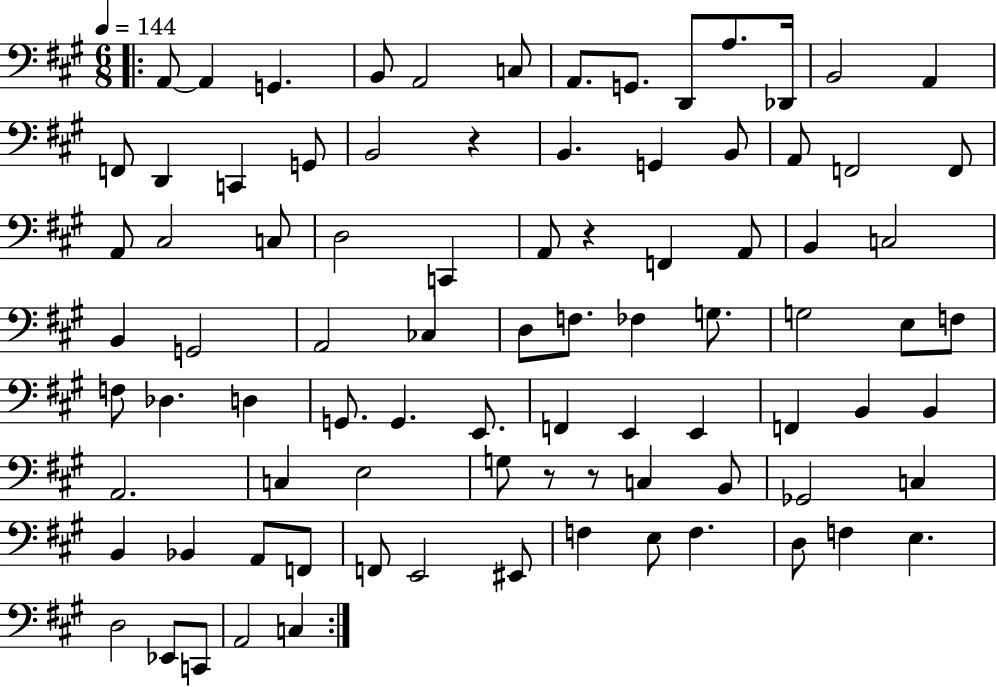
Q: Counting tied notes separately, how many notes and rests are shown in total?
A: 87